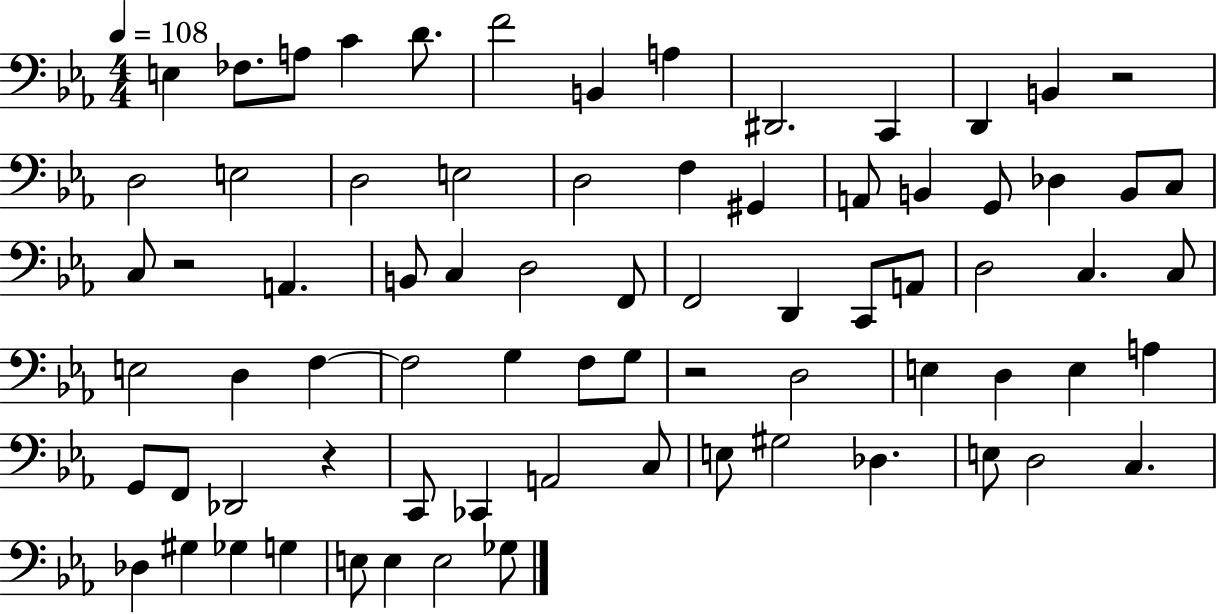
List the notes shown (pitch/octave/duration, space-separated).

E3/q Fb3/e. A3/e C4/q D4/e. F4/h B2/q A3/q D#2/h. C2/q D2/q B2/q R/h D3/h E3/h D3/h E3/h D3/h F3/q G#2/q A2/e B2/q G2/e Db3/q B2/e C3/e C3/e R/h A2/q. B2/e C3/q D3/h F2/e F2/h D2/q C2/e A2/e D3/h C3/q. C3/e E3/h D3/q F3/q F3/h G3/q F3/e G3/e R/h D3/h E3/q D3/q E3/q A3/q G2/e F2/e Db2/h R/q C2/e Cb2/q A2/h C3/e E3/e G#3/h Db3/q. E3/e D3/h C3/q. Db3/q G#3/q Gb3/q G3/q E3/e E3/q E3/h Gb3/e